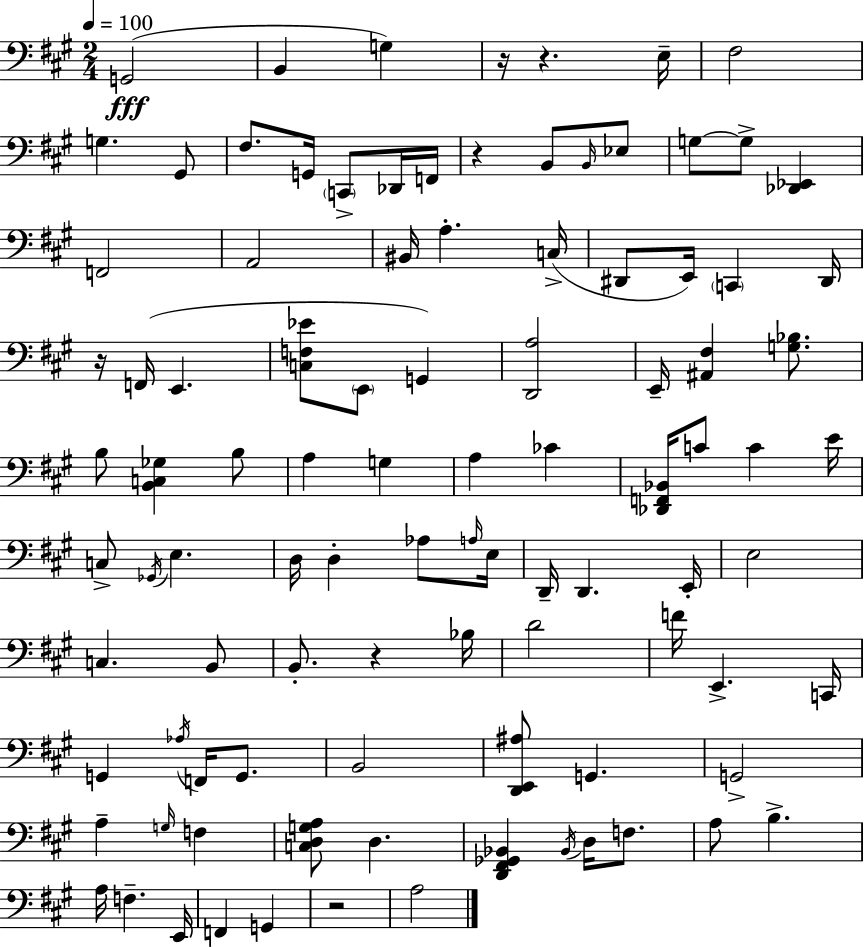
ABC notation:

X:1
T:
M:2/4
L:1/8
Q:1/4=100
K:A clef=bass
(!fff!=G,,4 | B,,2 =G,2) | z/2 z3 !tenuto!E,/2 | F,4 |
=G,3 ^G,, | F,3/2 =G,,/2 !accent!=C,, _D,,/2 =F,,/2 | z2 B,, {B,,/2} _E, | =G,- !accent!=G, [_D,,_E,,]2 |
=F,,4 | A,,4 | ^B,,/2 .A,3 (!accent!=C,/2 | ^D,, E,,/2) =C,,2 ^D,,/2 |
z/2 (=F,,/2 E,,3 | [=C,=F,_E] =E,, =G,,2) | [D,,A,]4 | !tenuto!E,,/2 [^A,,F,]2 [=G,_B,]3/2 |
B, [B,,=C,_G,]2 B, | A,2 =G,2 | A,2 _C2 | [_D,,=F,,_B,,]/2 =C =C2 E/2 |
!accent!=C, {/_G,,/2} E,3 | D,/2 .D,2 _A, {=A,/2} E,/2 | !tenuto!D,,/2 D,,3 .E,,/2 | E,4 |
=C,3 B,, | .B,,3/2 z2 _B,/2 | D4 | =F/2 !accent!E,,3 =C,,/2 |
=G,,2 {/_A,/2} =F,,/2 =G,,3/2 | B,,4 | [D,,E,,^A,] =G,,3 | !accent!=G,,4 |
!tenuto!A,2 {=G,/2} =F,2 | [=C,D,=G,A,] D,3 | [D,,F,,_G,,_B,,]2 {/_B,,/2} D,/2 =F,3/2 | A, !accent!B,3 |
A,/2 !tenuto!=F,3 E,,/2 | =F,,2 =G,,2 | z4 | A,4 |]